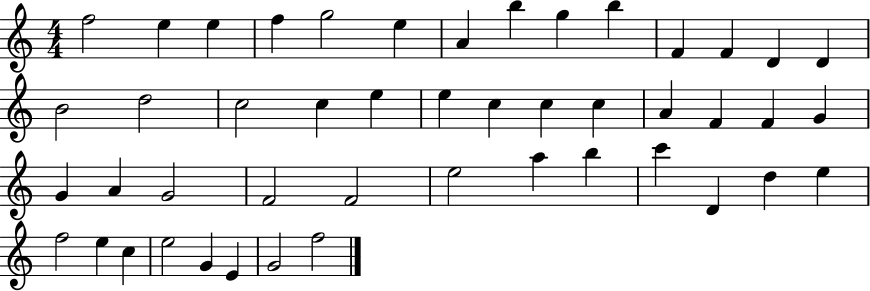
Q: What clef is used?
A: treble